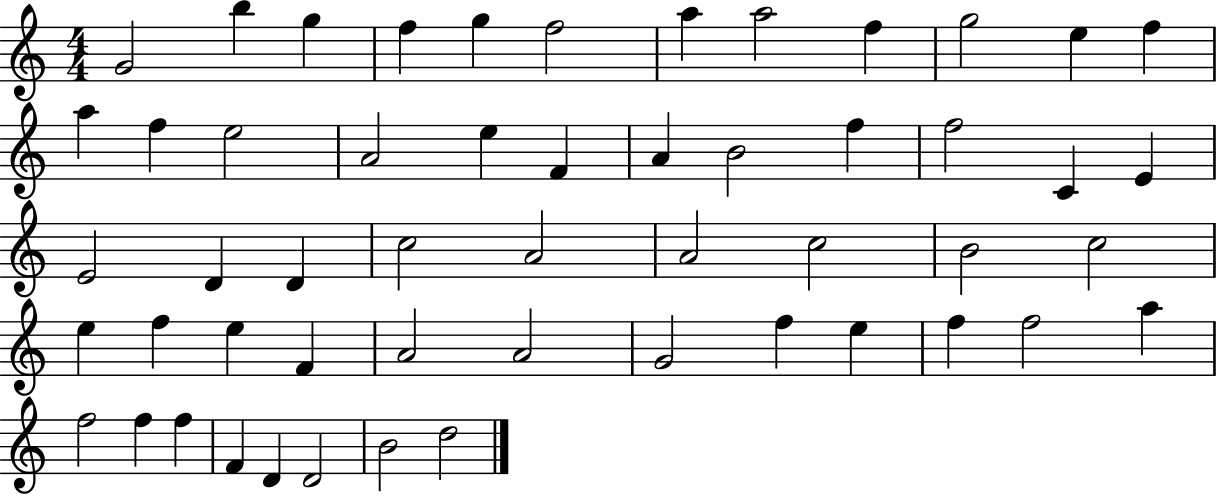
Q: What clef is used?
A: treble